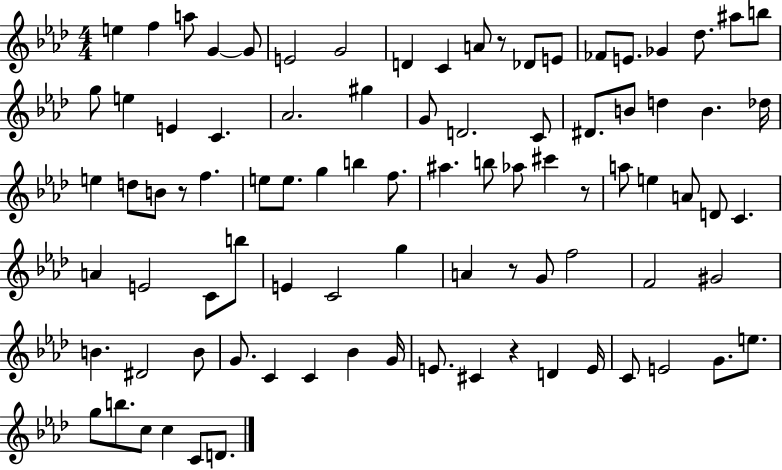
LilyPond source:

{
  \clef treble
  \numericTimeSignature
  \time 4/4
  \key aes \major
  e''4 f''4 a''8 g'4~ g'8 | e'2 g'2 | d'4 c'4 a'8 r8 des'8 e'8 | fes'8 e'8. ges'4 des''8. ais''8 b''8 | \break g''8 e''4 e'4 c'4. | aes'2. gis''4 | g'8 d'2. c'8 | dis'8. b'8 d''4 b'4. des''16 | \break e''4 d''8 b'8 r8 f''4. | e''8 e''8. g''4 b''4 f''8. | ais''4. b''8 aes''8 cis'''4 r8 | a''8 e''4 a'8 d'8 c'4. | \break a'4 e'2 c'8 b''8 | e'4 c'2 g''4 | a'4 r8 g'8 f''2 | f'2 gis'2 | \break b'4. dis'2 b'8 | g'8. c'4 c'4 bes'4 g'16 | e'8. cis'4 r4 d'4 e'16 | c'8 e'2 g'8. e''8. | \break g''8 b''8. c''8 c''4 c'8 d'8. | \bar "|."
}